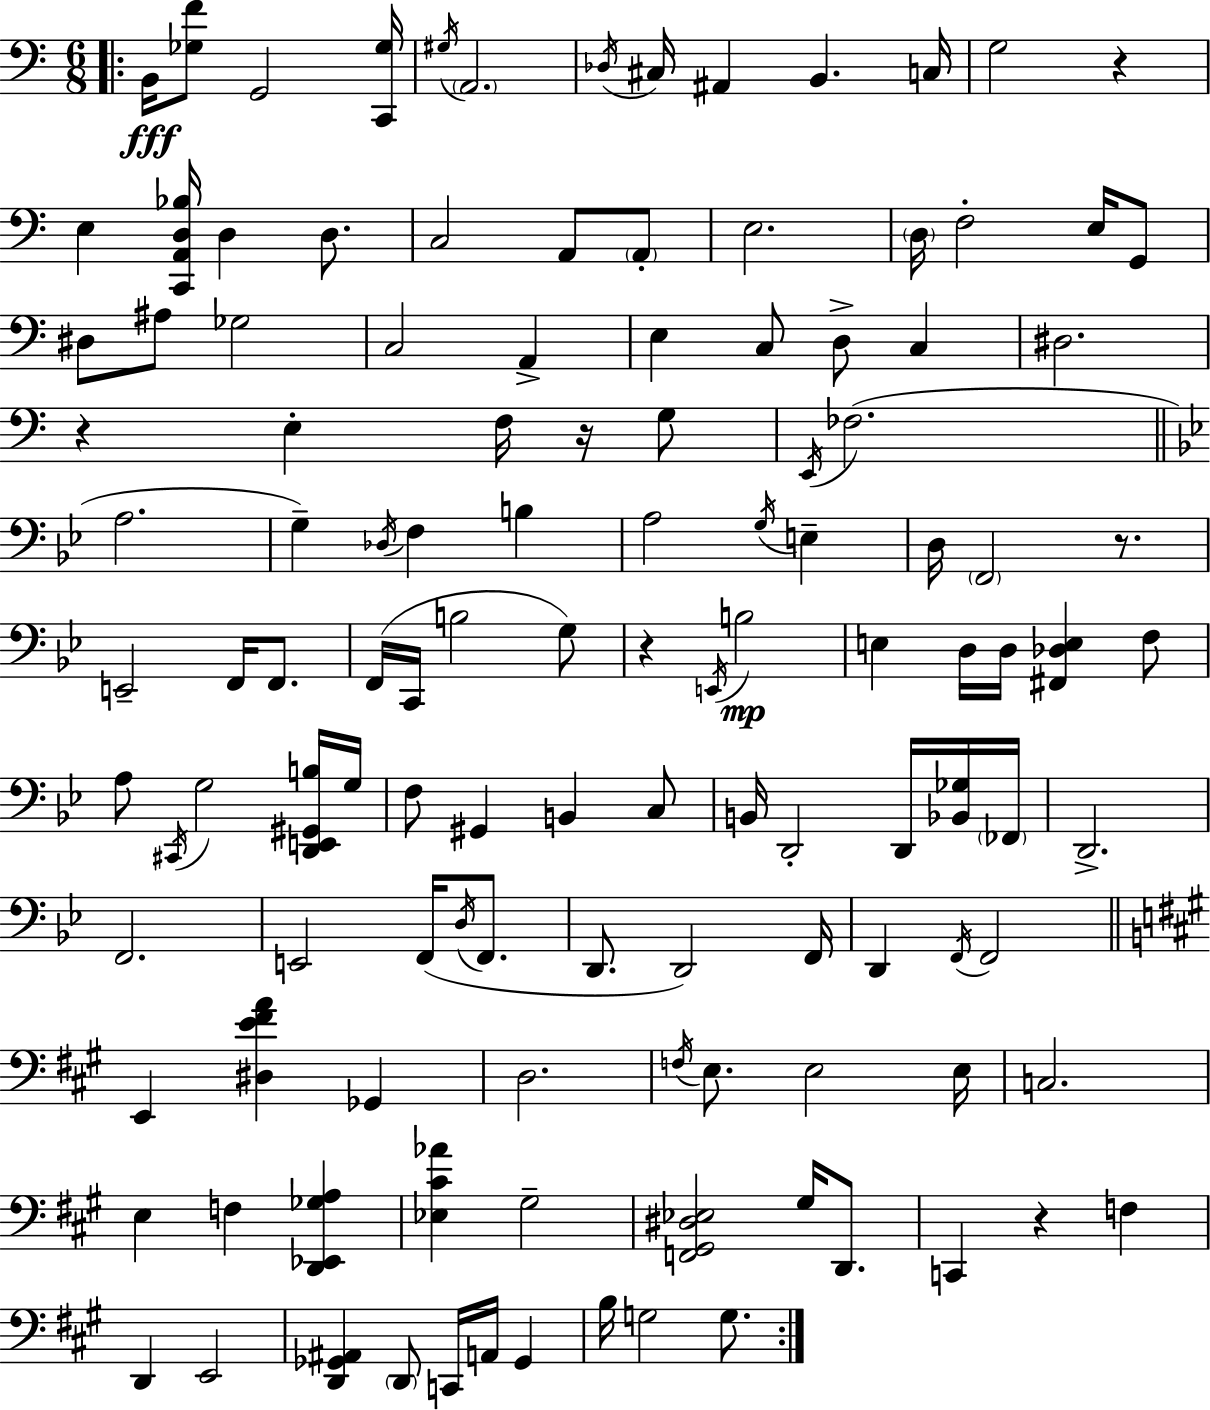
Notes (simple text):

B2/s [Gb3,F4]/e G2/h [C2,Gb3]/s {G#3/s} A2/h. {Db3/s} C#3/s A#2/q B2/q. C3/s G3/h R/q E3/q [C2,A2,D3,Bb3]/s D3/q D3/e. C3/h A2/e A2/e E3/h. D3/s F3/h E3/s G2/e D#3/e A#3/e Gb3/h C3/h A2/q E3/q C3/e D3/e C3/q D#3/h. R/q E3/q F3/s R/s G3/e {E2/s} Fb3/h. A3/h. G3/q {Db3/s} F3/q B3/q A3/h {G3/s} E3/q D3/s F2/h R/e. E2/h F2/s F2/e. F2/s C2/s B3/h G3/e R/q {E2/s} B3/h E3/q D3/s D3/s [F#2,Db3,E3]/q F3/e A3/e {C#2/s} G3/h [D2,E2,G#2,B3]/s G3/s F3/e G#2/q B2/q C3/e B2/s D2/h D2/s [Bb2,Gb3]/s Fb2/s D2/h. F2/h. E2/h F2/s {D3/s} F2/e. D2/e. D2/h F2/s D2/q {F2/s} F2/h E2/q [D#3,E4,F#4,A4]/q Gb2/q D3/h. {F3/s} E3/e. E3/h E3/s C3/h. E3/q F3/q [D2,Eb2,Gb3,A3]/q [Eb3,C#4,Ab4]/q G#3/h [F2,G#2,D#3,Eb3]/h G#3/s D2/e. C2/q R/q F3/q D2/q E2/h [D2,Gb2,A#2]/q D2/e C2/s A2/s Gb2/q B3/s G3/h G3/e.